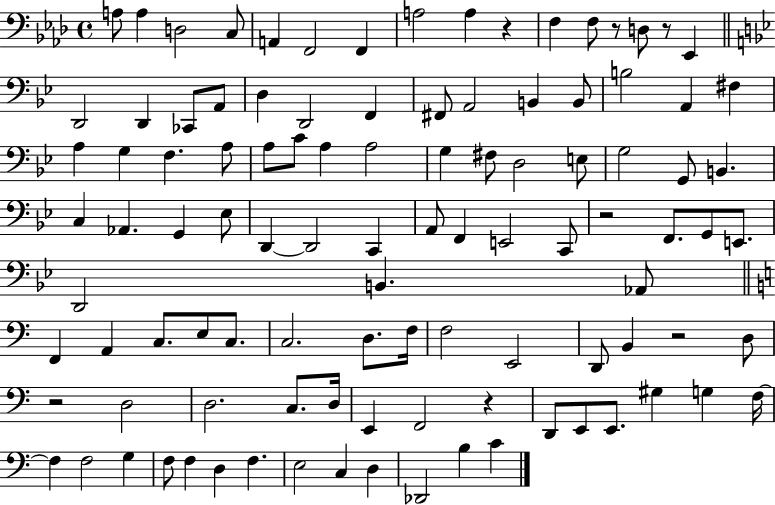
A3/e A3/q D3/h C3/e A2/q F2/h F2/q A3/h A3/q R/q F3/q F3/e R/e D3/e R/e Eb2/q D2/h D2/q Cb2/e A2/e D3/q D2/h F2/q F#2/e A2/h B2/q B2/e B3/h A2/q F#3/q A3/q G3/q F3/q. A3/e A3/e C4/e A3/q A3/h G3/q F#3/e D3/h E3/e G3/h G2/e B2/q. C3/q Ab2/q. G2/q Eb3/e D2/q D2/h C2/q A2/e F2/q E2/h C2/e R/h F2/e. G2/e E2/e. D2/h B2/q. Ab2/e F2/q A2/q C3/e. E3/e C3/e. C3/h. D3/e. F3/s F3/h E2/h D2/e B2/q R/h D3/e R/h D3/h D3/h. C3/e. D3/s E2/q F2/h R/q D2/e E2/e E2/e. G#3/q G3/q F3/s F3/q F3/h G3/q F3/e F3/q D3/q F3/q. E3/h C3/q D3/q Db2/h B3/q C4/q